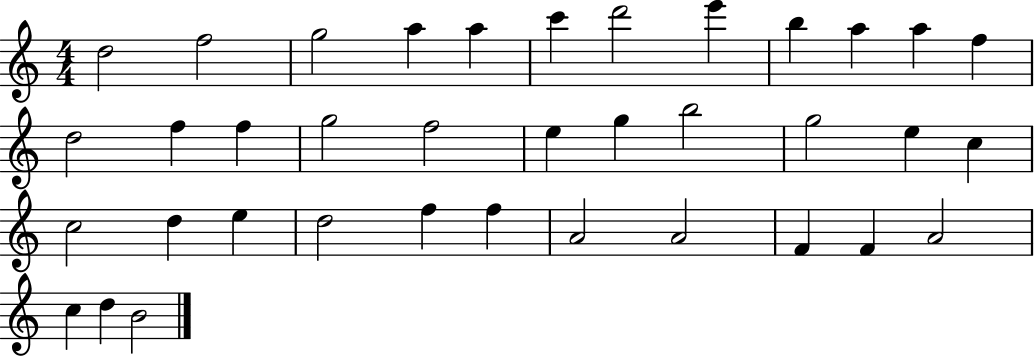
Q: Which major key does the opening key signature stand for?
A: C major